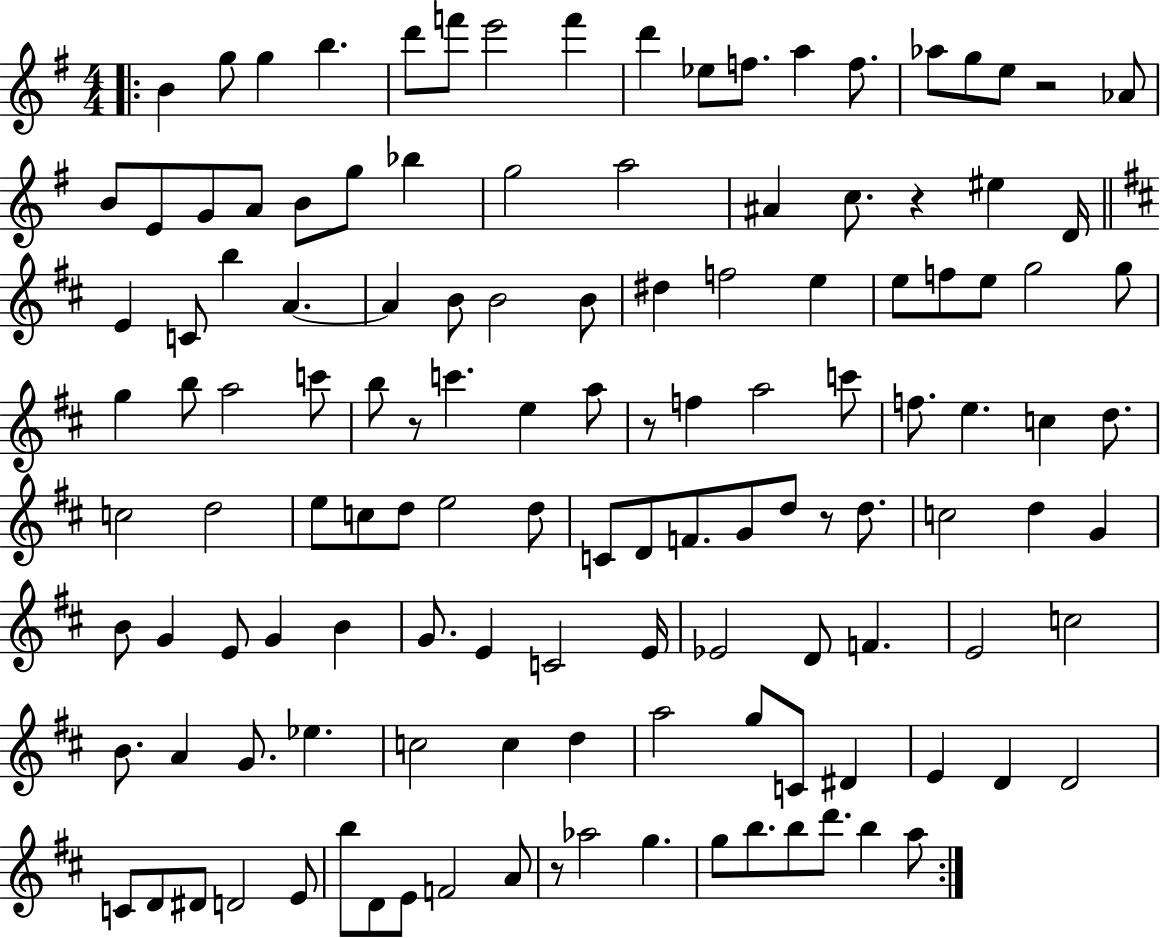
{
  \clef treble
  \numericTimeSignature
  \time 4/4
  \key g \major
  \repeat volta 2 { \bar ".|:" b'4 g''8 g''4 b''4. | d'''8 f'''8 e'''2 f'''4 | d'''4 ees''8 f''8. a''4 f''8. | aes''8 g''8 e''8 r2 aes'8 | \break b'8 e'8 g'8 a'8 b'8 g''8 bes''4 | g''2 a''2 | ais'4 c''8. r4 eis''4 d'16 | \bar "||" \break \key d \major e'4 c'8 b''4 a'4.~ | a'4 b'8 b'2 b'8 | dis''4 f''2 e''4 | e''8 f''8 e''8 g''2 g''8 | \break g''4 b''8 a''2 c'''8 | b''8 r8 c'''4. e''4 a''8 | r8 f''4 a''2 c'''8 | f''8. e''4. c''4 d''8. | \break c''2 d''2 | e''8 c''8 d''8 e''2 d''8 | c'8 d'8 f'8. g'8 d''8 r8 d''8. | c''2 d''4 g'4 | \break b'8 g'4 e'8 g'4 b'4 | g'8. e'4 c'2 e'16 | ees'2 d'8 f'4. | e'2 c''2 | \break b'8. a'4 g'8. ees''4. | c''2 c''4 d''4 | a''2 g''8 c'8 dis'4 | e'4 d'4 d'2 | \break c'8 d'8 dis'8 d'2 e'8 | b''8 d'8 e'8 f'2 a'8 | r8 aes''2 g''4. | g''8 b''8. b''8 d'''8. b''4 a''8 | \break }
}